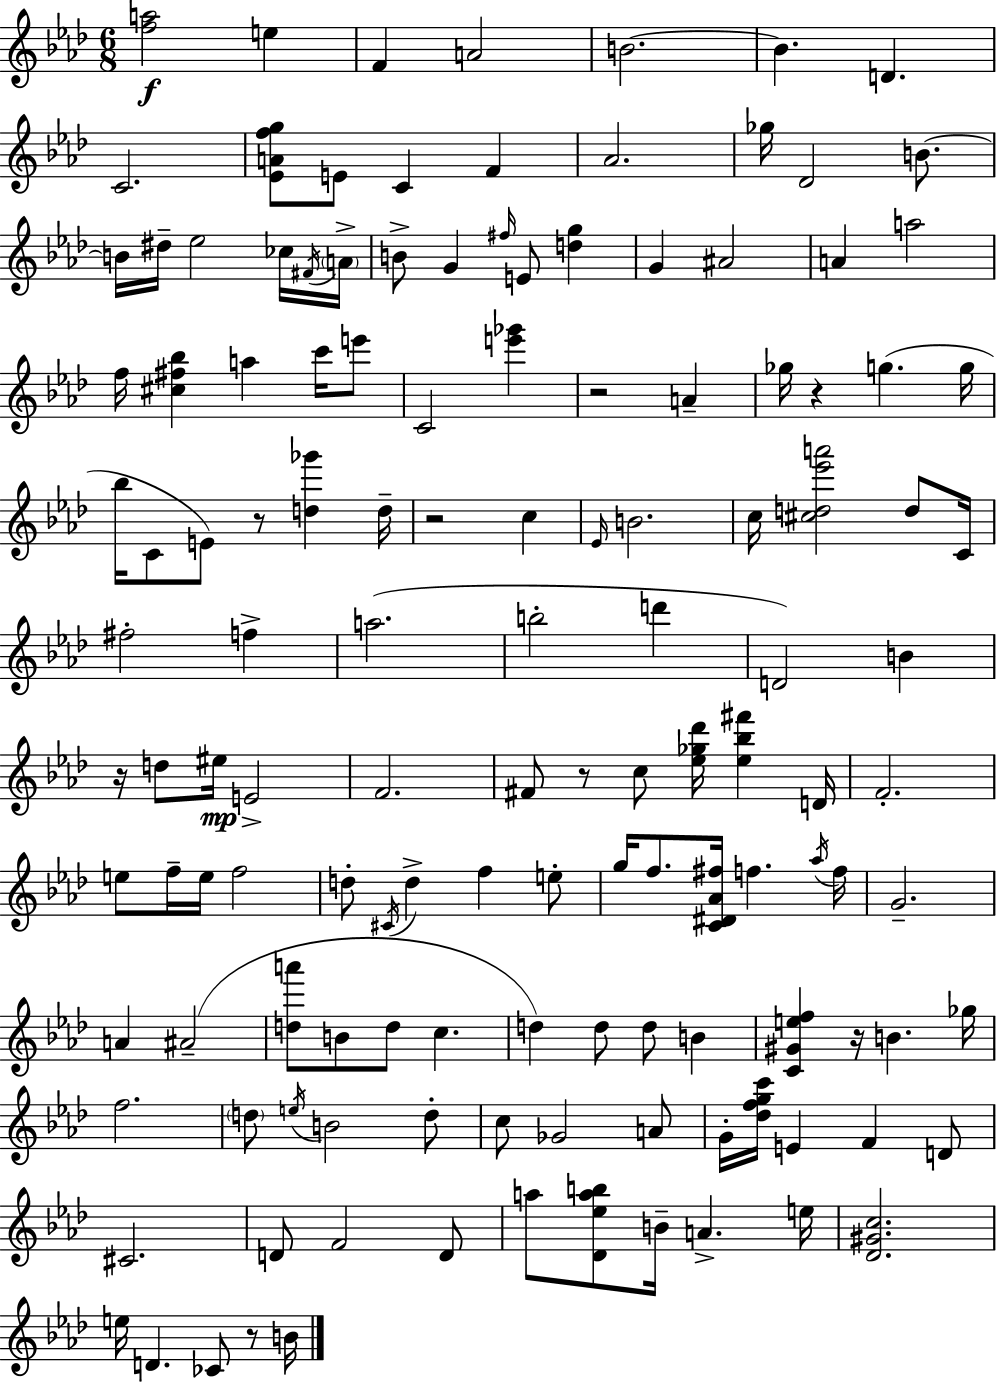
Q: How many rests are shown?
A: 8